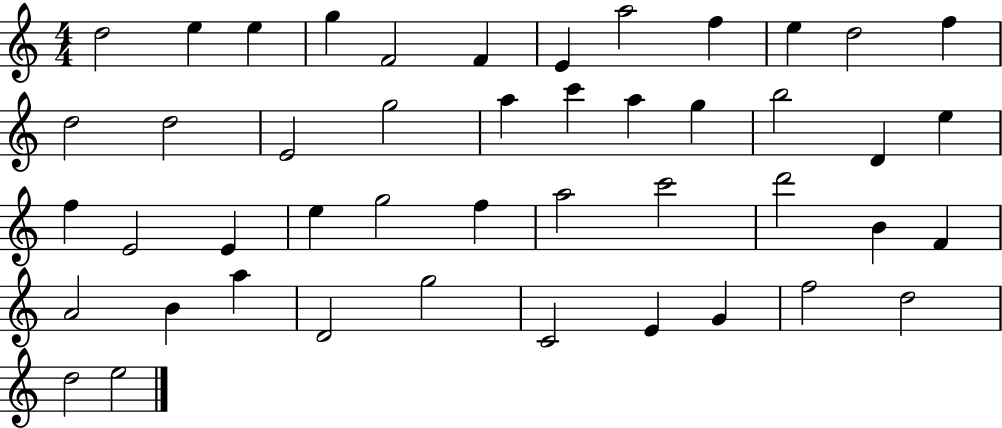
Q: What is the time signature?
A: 4/4